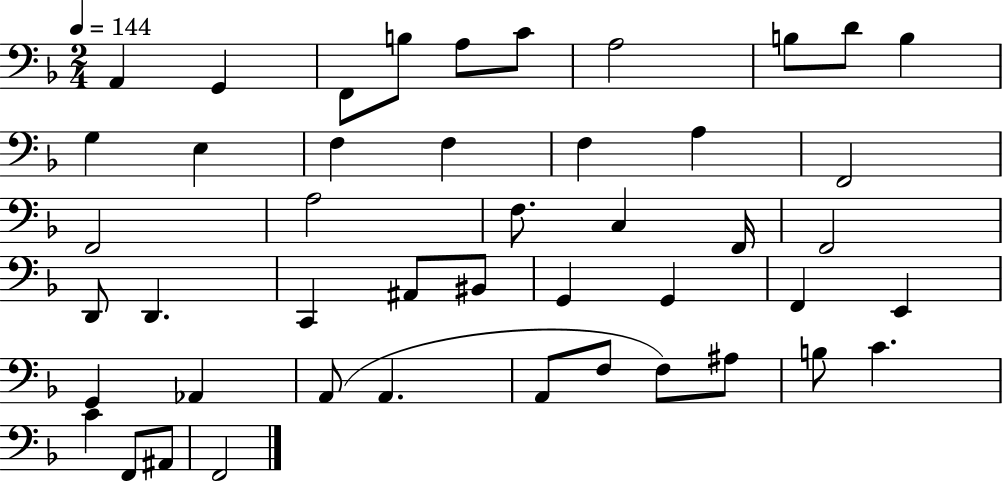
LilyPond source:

{
  \clef bass
  \numericTimeSignature
  \time 2/4
  \key f \major
  \tempo 4 = 144
  a,4 g,4 | f,8 b8 a8 c'8 | a2 | b8 d'8 b4 | \break g4 e4 | f4 f4 | f4 a4 | f,2 | \break f,2 | a2 | f8. c4 f,16 | f,2 | \break d,8 d,4. | c,4 ais,8 bis,8 | g,4 g,4 | f,4 e,4 | \break g,4 aes,4 | a,8( a,4. | a,8 f8 f8) ais8 | b8 c'4. | \break c'4 f,8 ais,8 | f,2 | \bar "|."
}